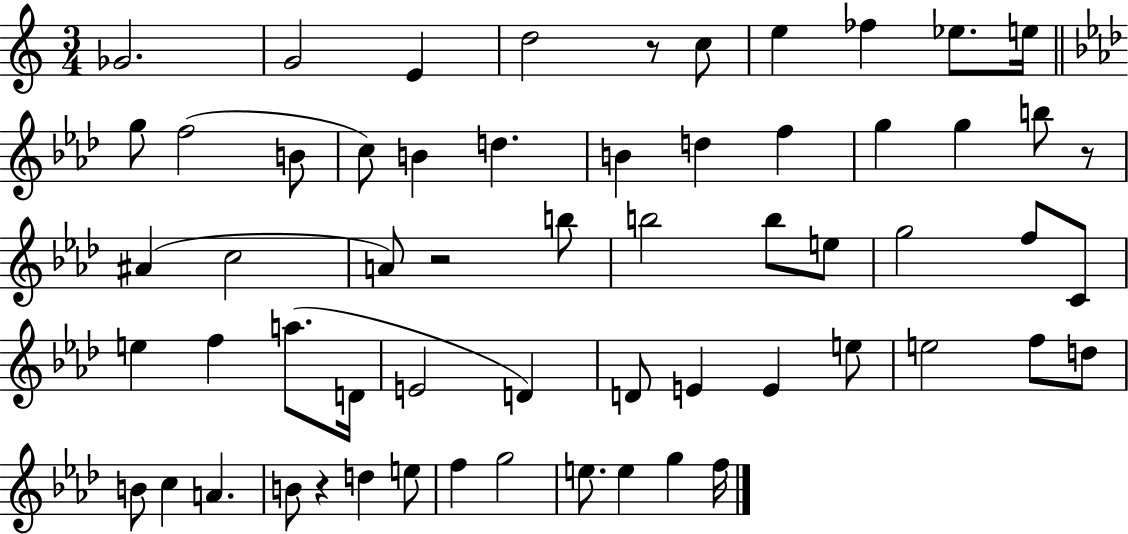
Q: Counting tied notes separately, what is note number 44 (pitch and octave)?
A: D5